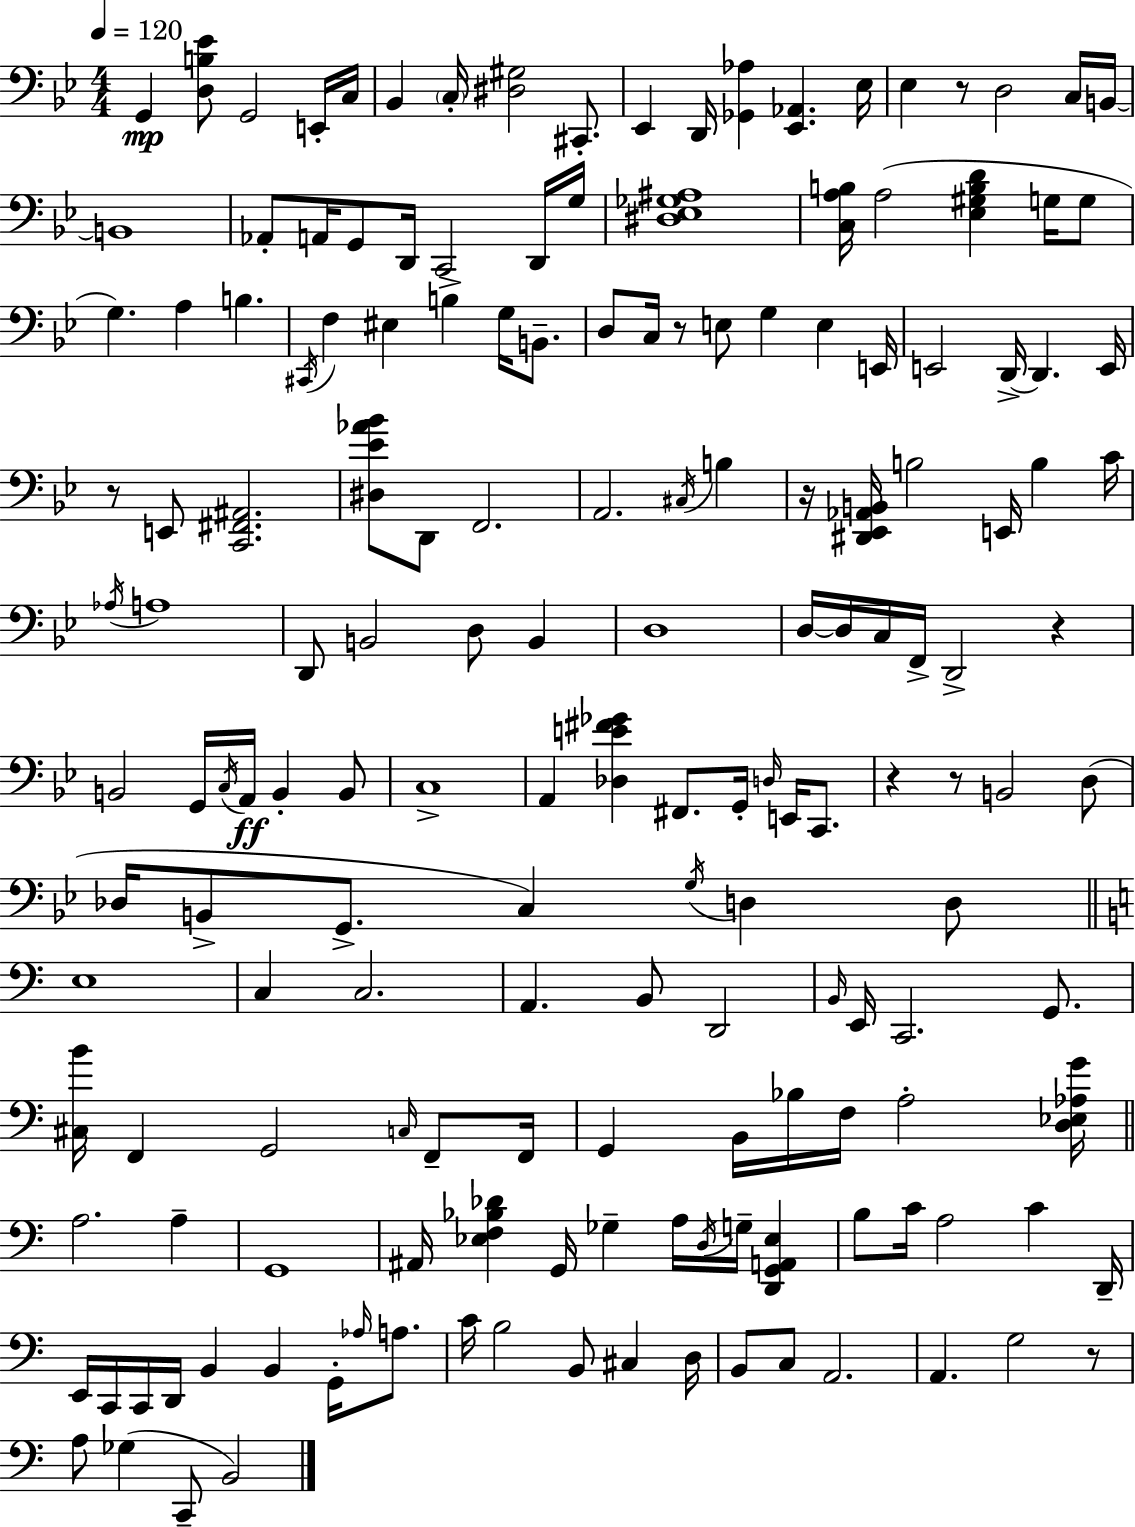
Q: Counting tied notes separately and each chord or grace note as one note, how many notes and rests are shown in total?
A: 168